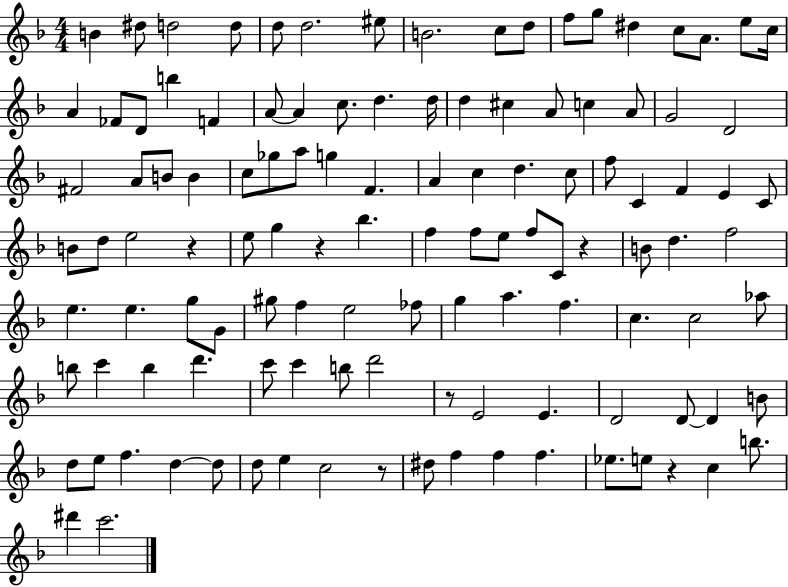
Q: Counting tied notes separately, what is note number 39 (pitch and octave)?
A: C5